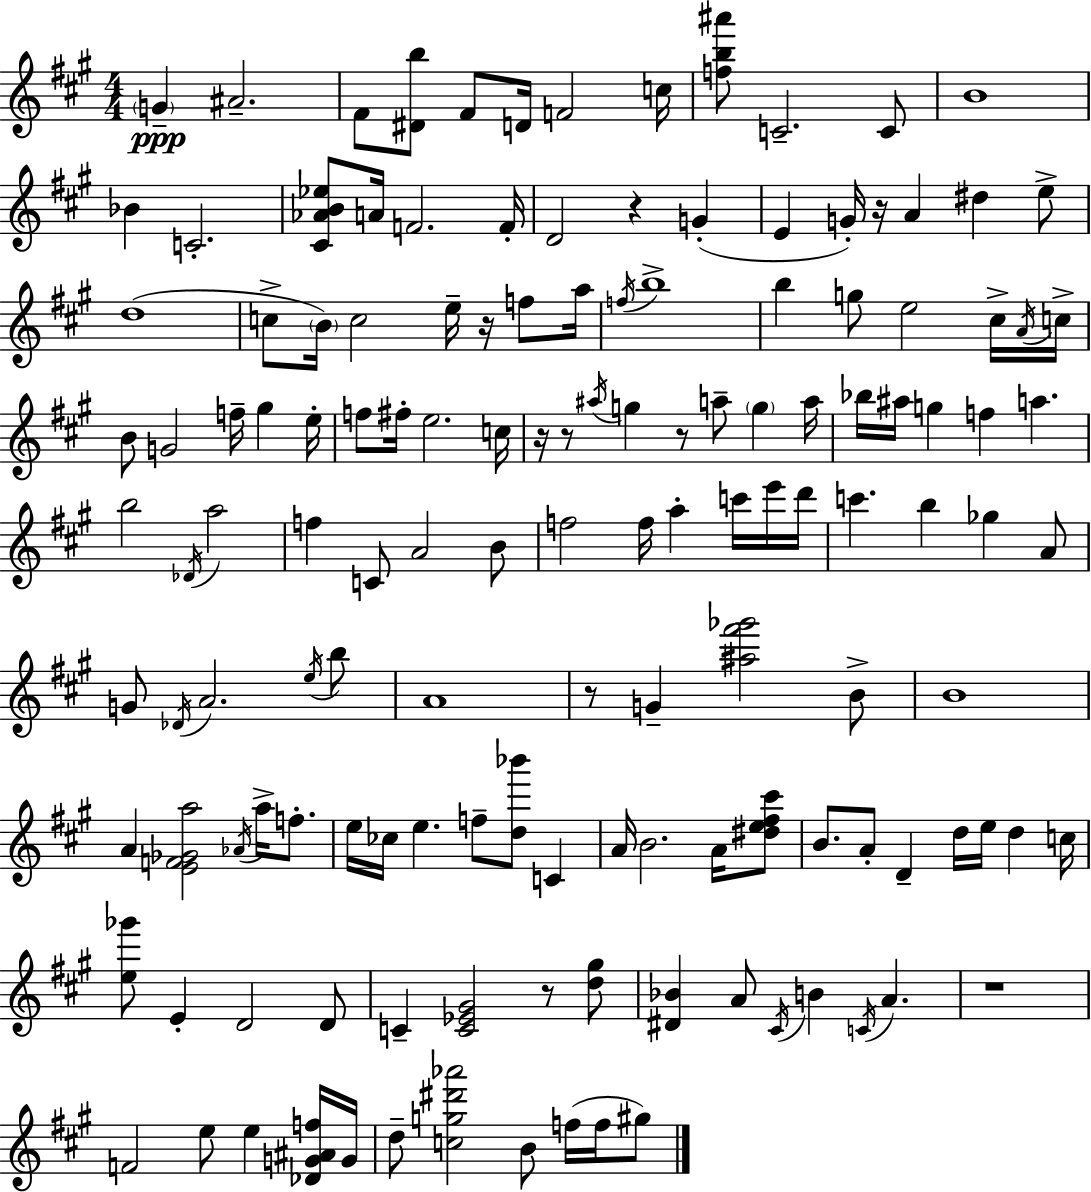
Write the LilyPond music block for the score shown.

{
  \clef treble
  \numericTimeSignature
  \time 4/4
  \key a \major
  \parenthesize g'4--\ppp ais'2.-- | fis'8 <dis' b''>8 fis'8 d'16 f'2 c''16 | <f'' b'' ais'''>8 c'2.-- c'8 | b'1 | \break bes'4 c'2.-. | <cis' aes' b' ees''>8 a'16 f'2. f'16-. | d'2 r4 g'4-.( | e'4 g'16-.) r16 a'4 dis''4 e''8-> | \break d''1( | c''8-> \parenthesize b'16) c''2 e''16-- r16 f''8 a''16 | \acciaccatura { f''16 } b''1-> | b''4 g''8 e''2 cis''16-> \acciaccatura { a'16 } c''16-> | \break b'8 g'2 f''16-- gis''4 e''16-. | f''8 fis''16-. e''2. c''16 | r16 r8 \acciaccatura { ais''16 } g''4 r8 a''8-- \parenthesize g''4 a''16 | bes''16 ais''16 g''4 f''4 a''4. | \break b''2 \acciaccatura { des'16 } a''2 | f''4 c'8 a'2 b'8 | f''2 f''16 a''4-. c'''16 e'''16 d'''16 | c'''4. b''4 ges''4 a'8 | \break g'8 \acciaccatura { des'16 } a'2. \acciaccatura { e''16 } b''8 | a'1 | r8 g'4-- <ais'' fis''' ges'''>2 b'8-> | b'1 | \break a'4 <e' f' ges' a''>2 \acciaccatura { aes'16 } a''16-> f''8.-. | e''16 ces''16 e''4. f''8-- <d'' bes'''>8 c'4 | a'16 b'2. a'16 <dis'' e'' fis'' cis'''>8 | b'8. a'8-. d'4-- d''16 e''16 d''4 c''16 | \break <e'' ges'''>8 e'4-. d'2 d'8 | c'4-- <c' ees' gis'>2 r8 <d'' gis''>8 | <dis' bes'>4 a'8 \acciaccatura { cis'16 } b'4 \acciaccatura { c'16 } a'4. | r1 | \break f'2 e''8 e''4 <des' g' ais' f''>16 g'16 | d''8-- <c'' g'' dis''' aes'''>2 b'8 f''16( f''16 gis''8) | \bar "|."
}